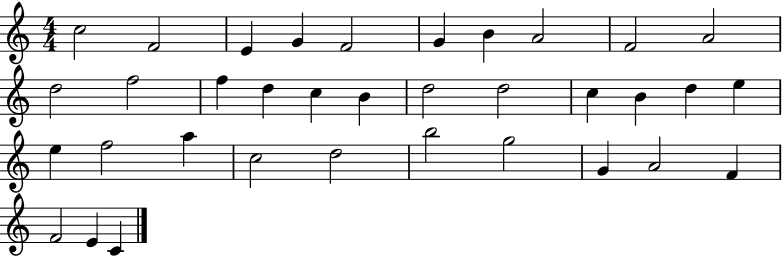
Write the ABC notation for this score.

X:1
T:
M:4/4
L:1/8
K:C
c4 F4 | E2 G2 F4 | G2 B2 A4 | F4 A4 |
d4 f4 | f2 d2 c2 B2 | d4 d4 | c2 B2 d2 e2 |
e2 f4 a2 | c4 d4 | b4 g4 | G2 A4 F2 |
F4 E2 C2 |]